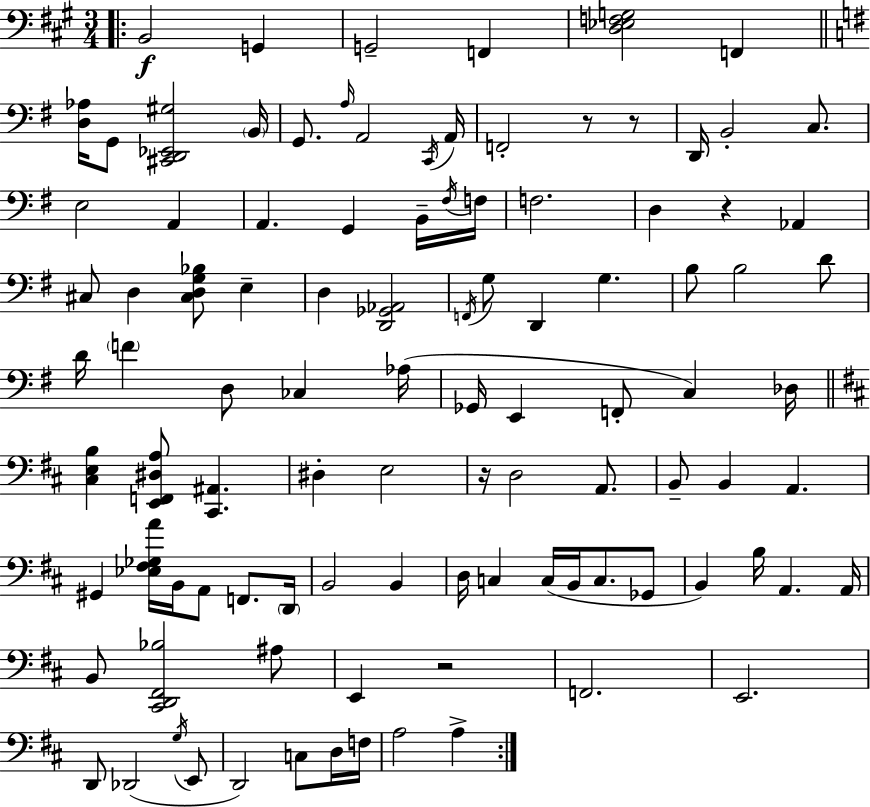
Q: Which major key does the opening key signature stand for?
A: A major